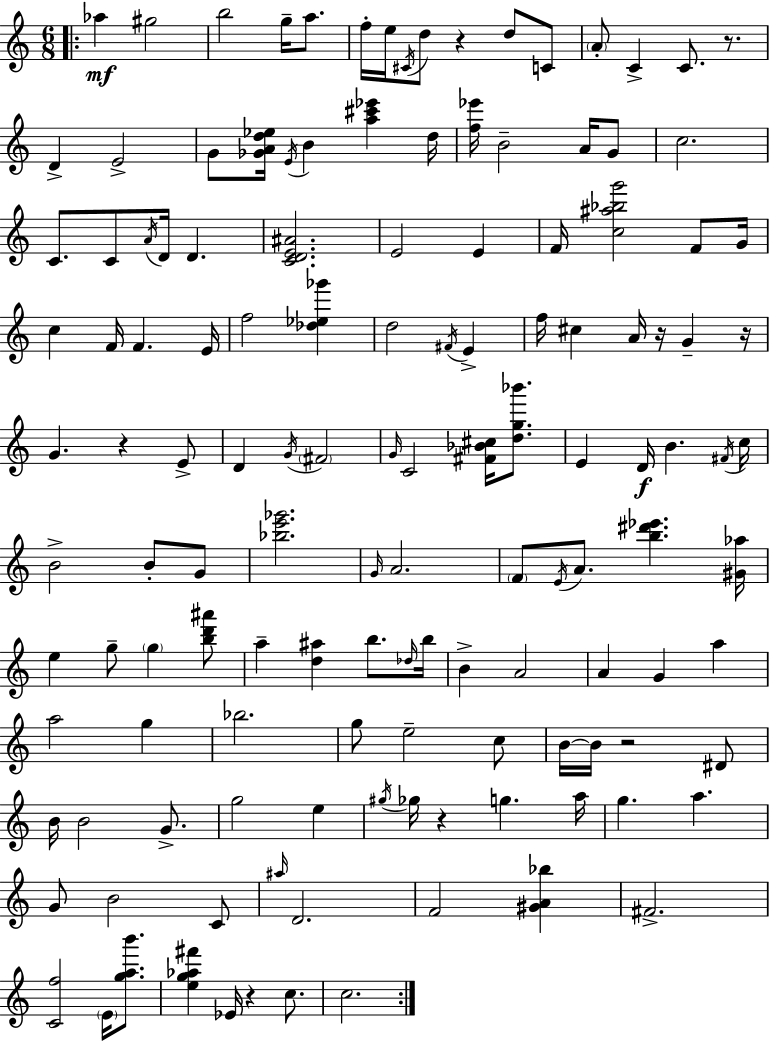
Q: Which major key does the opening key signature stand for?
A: C major